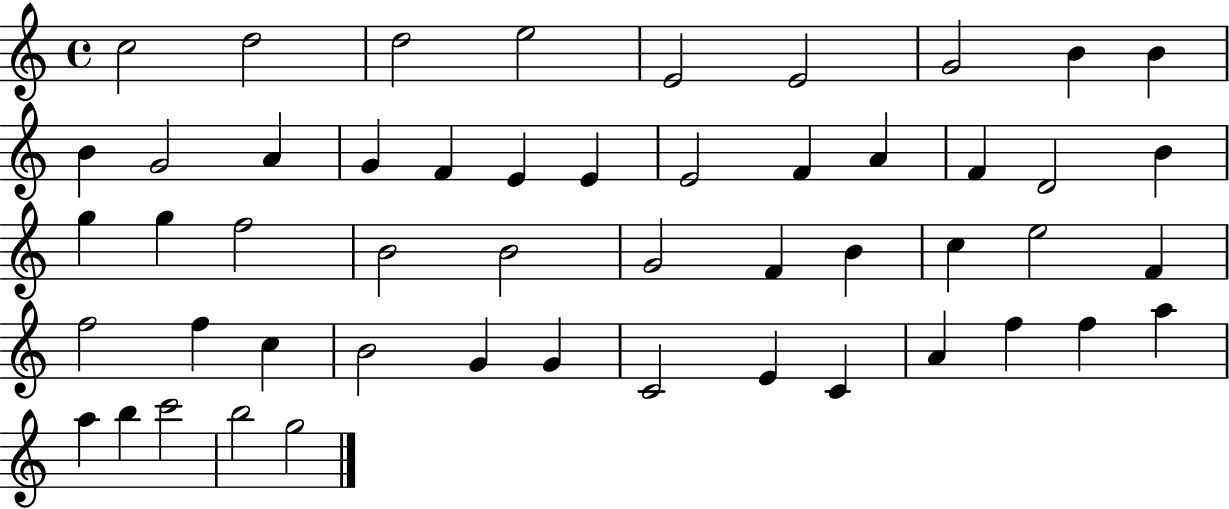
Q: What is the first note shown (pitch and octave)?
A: C5